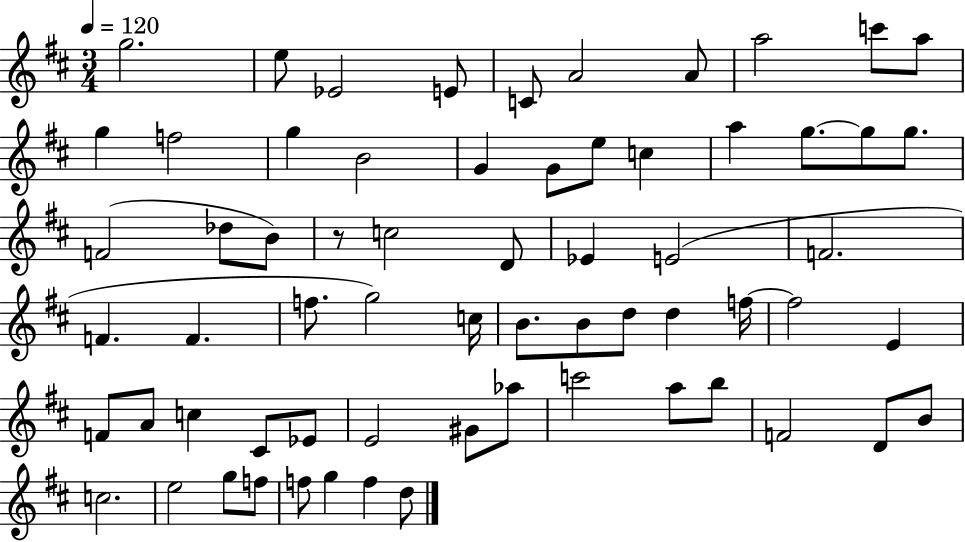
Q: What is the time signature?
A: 3/4